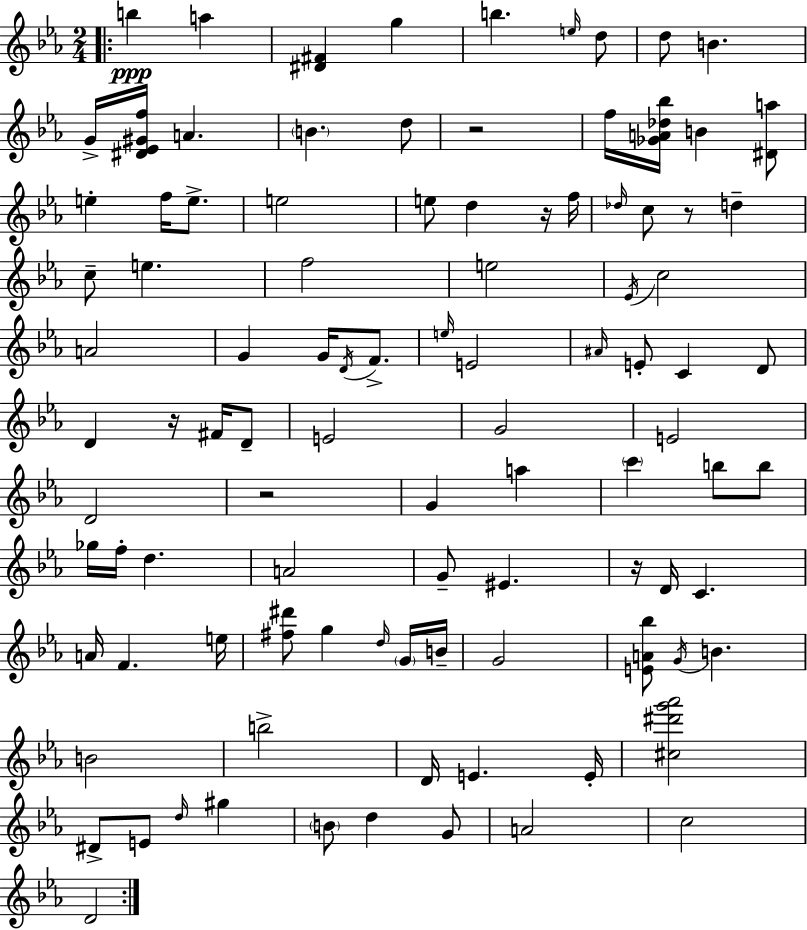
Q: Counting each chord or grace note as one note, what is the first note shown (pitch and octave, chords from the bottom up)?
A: B5